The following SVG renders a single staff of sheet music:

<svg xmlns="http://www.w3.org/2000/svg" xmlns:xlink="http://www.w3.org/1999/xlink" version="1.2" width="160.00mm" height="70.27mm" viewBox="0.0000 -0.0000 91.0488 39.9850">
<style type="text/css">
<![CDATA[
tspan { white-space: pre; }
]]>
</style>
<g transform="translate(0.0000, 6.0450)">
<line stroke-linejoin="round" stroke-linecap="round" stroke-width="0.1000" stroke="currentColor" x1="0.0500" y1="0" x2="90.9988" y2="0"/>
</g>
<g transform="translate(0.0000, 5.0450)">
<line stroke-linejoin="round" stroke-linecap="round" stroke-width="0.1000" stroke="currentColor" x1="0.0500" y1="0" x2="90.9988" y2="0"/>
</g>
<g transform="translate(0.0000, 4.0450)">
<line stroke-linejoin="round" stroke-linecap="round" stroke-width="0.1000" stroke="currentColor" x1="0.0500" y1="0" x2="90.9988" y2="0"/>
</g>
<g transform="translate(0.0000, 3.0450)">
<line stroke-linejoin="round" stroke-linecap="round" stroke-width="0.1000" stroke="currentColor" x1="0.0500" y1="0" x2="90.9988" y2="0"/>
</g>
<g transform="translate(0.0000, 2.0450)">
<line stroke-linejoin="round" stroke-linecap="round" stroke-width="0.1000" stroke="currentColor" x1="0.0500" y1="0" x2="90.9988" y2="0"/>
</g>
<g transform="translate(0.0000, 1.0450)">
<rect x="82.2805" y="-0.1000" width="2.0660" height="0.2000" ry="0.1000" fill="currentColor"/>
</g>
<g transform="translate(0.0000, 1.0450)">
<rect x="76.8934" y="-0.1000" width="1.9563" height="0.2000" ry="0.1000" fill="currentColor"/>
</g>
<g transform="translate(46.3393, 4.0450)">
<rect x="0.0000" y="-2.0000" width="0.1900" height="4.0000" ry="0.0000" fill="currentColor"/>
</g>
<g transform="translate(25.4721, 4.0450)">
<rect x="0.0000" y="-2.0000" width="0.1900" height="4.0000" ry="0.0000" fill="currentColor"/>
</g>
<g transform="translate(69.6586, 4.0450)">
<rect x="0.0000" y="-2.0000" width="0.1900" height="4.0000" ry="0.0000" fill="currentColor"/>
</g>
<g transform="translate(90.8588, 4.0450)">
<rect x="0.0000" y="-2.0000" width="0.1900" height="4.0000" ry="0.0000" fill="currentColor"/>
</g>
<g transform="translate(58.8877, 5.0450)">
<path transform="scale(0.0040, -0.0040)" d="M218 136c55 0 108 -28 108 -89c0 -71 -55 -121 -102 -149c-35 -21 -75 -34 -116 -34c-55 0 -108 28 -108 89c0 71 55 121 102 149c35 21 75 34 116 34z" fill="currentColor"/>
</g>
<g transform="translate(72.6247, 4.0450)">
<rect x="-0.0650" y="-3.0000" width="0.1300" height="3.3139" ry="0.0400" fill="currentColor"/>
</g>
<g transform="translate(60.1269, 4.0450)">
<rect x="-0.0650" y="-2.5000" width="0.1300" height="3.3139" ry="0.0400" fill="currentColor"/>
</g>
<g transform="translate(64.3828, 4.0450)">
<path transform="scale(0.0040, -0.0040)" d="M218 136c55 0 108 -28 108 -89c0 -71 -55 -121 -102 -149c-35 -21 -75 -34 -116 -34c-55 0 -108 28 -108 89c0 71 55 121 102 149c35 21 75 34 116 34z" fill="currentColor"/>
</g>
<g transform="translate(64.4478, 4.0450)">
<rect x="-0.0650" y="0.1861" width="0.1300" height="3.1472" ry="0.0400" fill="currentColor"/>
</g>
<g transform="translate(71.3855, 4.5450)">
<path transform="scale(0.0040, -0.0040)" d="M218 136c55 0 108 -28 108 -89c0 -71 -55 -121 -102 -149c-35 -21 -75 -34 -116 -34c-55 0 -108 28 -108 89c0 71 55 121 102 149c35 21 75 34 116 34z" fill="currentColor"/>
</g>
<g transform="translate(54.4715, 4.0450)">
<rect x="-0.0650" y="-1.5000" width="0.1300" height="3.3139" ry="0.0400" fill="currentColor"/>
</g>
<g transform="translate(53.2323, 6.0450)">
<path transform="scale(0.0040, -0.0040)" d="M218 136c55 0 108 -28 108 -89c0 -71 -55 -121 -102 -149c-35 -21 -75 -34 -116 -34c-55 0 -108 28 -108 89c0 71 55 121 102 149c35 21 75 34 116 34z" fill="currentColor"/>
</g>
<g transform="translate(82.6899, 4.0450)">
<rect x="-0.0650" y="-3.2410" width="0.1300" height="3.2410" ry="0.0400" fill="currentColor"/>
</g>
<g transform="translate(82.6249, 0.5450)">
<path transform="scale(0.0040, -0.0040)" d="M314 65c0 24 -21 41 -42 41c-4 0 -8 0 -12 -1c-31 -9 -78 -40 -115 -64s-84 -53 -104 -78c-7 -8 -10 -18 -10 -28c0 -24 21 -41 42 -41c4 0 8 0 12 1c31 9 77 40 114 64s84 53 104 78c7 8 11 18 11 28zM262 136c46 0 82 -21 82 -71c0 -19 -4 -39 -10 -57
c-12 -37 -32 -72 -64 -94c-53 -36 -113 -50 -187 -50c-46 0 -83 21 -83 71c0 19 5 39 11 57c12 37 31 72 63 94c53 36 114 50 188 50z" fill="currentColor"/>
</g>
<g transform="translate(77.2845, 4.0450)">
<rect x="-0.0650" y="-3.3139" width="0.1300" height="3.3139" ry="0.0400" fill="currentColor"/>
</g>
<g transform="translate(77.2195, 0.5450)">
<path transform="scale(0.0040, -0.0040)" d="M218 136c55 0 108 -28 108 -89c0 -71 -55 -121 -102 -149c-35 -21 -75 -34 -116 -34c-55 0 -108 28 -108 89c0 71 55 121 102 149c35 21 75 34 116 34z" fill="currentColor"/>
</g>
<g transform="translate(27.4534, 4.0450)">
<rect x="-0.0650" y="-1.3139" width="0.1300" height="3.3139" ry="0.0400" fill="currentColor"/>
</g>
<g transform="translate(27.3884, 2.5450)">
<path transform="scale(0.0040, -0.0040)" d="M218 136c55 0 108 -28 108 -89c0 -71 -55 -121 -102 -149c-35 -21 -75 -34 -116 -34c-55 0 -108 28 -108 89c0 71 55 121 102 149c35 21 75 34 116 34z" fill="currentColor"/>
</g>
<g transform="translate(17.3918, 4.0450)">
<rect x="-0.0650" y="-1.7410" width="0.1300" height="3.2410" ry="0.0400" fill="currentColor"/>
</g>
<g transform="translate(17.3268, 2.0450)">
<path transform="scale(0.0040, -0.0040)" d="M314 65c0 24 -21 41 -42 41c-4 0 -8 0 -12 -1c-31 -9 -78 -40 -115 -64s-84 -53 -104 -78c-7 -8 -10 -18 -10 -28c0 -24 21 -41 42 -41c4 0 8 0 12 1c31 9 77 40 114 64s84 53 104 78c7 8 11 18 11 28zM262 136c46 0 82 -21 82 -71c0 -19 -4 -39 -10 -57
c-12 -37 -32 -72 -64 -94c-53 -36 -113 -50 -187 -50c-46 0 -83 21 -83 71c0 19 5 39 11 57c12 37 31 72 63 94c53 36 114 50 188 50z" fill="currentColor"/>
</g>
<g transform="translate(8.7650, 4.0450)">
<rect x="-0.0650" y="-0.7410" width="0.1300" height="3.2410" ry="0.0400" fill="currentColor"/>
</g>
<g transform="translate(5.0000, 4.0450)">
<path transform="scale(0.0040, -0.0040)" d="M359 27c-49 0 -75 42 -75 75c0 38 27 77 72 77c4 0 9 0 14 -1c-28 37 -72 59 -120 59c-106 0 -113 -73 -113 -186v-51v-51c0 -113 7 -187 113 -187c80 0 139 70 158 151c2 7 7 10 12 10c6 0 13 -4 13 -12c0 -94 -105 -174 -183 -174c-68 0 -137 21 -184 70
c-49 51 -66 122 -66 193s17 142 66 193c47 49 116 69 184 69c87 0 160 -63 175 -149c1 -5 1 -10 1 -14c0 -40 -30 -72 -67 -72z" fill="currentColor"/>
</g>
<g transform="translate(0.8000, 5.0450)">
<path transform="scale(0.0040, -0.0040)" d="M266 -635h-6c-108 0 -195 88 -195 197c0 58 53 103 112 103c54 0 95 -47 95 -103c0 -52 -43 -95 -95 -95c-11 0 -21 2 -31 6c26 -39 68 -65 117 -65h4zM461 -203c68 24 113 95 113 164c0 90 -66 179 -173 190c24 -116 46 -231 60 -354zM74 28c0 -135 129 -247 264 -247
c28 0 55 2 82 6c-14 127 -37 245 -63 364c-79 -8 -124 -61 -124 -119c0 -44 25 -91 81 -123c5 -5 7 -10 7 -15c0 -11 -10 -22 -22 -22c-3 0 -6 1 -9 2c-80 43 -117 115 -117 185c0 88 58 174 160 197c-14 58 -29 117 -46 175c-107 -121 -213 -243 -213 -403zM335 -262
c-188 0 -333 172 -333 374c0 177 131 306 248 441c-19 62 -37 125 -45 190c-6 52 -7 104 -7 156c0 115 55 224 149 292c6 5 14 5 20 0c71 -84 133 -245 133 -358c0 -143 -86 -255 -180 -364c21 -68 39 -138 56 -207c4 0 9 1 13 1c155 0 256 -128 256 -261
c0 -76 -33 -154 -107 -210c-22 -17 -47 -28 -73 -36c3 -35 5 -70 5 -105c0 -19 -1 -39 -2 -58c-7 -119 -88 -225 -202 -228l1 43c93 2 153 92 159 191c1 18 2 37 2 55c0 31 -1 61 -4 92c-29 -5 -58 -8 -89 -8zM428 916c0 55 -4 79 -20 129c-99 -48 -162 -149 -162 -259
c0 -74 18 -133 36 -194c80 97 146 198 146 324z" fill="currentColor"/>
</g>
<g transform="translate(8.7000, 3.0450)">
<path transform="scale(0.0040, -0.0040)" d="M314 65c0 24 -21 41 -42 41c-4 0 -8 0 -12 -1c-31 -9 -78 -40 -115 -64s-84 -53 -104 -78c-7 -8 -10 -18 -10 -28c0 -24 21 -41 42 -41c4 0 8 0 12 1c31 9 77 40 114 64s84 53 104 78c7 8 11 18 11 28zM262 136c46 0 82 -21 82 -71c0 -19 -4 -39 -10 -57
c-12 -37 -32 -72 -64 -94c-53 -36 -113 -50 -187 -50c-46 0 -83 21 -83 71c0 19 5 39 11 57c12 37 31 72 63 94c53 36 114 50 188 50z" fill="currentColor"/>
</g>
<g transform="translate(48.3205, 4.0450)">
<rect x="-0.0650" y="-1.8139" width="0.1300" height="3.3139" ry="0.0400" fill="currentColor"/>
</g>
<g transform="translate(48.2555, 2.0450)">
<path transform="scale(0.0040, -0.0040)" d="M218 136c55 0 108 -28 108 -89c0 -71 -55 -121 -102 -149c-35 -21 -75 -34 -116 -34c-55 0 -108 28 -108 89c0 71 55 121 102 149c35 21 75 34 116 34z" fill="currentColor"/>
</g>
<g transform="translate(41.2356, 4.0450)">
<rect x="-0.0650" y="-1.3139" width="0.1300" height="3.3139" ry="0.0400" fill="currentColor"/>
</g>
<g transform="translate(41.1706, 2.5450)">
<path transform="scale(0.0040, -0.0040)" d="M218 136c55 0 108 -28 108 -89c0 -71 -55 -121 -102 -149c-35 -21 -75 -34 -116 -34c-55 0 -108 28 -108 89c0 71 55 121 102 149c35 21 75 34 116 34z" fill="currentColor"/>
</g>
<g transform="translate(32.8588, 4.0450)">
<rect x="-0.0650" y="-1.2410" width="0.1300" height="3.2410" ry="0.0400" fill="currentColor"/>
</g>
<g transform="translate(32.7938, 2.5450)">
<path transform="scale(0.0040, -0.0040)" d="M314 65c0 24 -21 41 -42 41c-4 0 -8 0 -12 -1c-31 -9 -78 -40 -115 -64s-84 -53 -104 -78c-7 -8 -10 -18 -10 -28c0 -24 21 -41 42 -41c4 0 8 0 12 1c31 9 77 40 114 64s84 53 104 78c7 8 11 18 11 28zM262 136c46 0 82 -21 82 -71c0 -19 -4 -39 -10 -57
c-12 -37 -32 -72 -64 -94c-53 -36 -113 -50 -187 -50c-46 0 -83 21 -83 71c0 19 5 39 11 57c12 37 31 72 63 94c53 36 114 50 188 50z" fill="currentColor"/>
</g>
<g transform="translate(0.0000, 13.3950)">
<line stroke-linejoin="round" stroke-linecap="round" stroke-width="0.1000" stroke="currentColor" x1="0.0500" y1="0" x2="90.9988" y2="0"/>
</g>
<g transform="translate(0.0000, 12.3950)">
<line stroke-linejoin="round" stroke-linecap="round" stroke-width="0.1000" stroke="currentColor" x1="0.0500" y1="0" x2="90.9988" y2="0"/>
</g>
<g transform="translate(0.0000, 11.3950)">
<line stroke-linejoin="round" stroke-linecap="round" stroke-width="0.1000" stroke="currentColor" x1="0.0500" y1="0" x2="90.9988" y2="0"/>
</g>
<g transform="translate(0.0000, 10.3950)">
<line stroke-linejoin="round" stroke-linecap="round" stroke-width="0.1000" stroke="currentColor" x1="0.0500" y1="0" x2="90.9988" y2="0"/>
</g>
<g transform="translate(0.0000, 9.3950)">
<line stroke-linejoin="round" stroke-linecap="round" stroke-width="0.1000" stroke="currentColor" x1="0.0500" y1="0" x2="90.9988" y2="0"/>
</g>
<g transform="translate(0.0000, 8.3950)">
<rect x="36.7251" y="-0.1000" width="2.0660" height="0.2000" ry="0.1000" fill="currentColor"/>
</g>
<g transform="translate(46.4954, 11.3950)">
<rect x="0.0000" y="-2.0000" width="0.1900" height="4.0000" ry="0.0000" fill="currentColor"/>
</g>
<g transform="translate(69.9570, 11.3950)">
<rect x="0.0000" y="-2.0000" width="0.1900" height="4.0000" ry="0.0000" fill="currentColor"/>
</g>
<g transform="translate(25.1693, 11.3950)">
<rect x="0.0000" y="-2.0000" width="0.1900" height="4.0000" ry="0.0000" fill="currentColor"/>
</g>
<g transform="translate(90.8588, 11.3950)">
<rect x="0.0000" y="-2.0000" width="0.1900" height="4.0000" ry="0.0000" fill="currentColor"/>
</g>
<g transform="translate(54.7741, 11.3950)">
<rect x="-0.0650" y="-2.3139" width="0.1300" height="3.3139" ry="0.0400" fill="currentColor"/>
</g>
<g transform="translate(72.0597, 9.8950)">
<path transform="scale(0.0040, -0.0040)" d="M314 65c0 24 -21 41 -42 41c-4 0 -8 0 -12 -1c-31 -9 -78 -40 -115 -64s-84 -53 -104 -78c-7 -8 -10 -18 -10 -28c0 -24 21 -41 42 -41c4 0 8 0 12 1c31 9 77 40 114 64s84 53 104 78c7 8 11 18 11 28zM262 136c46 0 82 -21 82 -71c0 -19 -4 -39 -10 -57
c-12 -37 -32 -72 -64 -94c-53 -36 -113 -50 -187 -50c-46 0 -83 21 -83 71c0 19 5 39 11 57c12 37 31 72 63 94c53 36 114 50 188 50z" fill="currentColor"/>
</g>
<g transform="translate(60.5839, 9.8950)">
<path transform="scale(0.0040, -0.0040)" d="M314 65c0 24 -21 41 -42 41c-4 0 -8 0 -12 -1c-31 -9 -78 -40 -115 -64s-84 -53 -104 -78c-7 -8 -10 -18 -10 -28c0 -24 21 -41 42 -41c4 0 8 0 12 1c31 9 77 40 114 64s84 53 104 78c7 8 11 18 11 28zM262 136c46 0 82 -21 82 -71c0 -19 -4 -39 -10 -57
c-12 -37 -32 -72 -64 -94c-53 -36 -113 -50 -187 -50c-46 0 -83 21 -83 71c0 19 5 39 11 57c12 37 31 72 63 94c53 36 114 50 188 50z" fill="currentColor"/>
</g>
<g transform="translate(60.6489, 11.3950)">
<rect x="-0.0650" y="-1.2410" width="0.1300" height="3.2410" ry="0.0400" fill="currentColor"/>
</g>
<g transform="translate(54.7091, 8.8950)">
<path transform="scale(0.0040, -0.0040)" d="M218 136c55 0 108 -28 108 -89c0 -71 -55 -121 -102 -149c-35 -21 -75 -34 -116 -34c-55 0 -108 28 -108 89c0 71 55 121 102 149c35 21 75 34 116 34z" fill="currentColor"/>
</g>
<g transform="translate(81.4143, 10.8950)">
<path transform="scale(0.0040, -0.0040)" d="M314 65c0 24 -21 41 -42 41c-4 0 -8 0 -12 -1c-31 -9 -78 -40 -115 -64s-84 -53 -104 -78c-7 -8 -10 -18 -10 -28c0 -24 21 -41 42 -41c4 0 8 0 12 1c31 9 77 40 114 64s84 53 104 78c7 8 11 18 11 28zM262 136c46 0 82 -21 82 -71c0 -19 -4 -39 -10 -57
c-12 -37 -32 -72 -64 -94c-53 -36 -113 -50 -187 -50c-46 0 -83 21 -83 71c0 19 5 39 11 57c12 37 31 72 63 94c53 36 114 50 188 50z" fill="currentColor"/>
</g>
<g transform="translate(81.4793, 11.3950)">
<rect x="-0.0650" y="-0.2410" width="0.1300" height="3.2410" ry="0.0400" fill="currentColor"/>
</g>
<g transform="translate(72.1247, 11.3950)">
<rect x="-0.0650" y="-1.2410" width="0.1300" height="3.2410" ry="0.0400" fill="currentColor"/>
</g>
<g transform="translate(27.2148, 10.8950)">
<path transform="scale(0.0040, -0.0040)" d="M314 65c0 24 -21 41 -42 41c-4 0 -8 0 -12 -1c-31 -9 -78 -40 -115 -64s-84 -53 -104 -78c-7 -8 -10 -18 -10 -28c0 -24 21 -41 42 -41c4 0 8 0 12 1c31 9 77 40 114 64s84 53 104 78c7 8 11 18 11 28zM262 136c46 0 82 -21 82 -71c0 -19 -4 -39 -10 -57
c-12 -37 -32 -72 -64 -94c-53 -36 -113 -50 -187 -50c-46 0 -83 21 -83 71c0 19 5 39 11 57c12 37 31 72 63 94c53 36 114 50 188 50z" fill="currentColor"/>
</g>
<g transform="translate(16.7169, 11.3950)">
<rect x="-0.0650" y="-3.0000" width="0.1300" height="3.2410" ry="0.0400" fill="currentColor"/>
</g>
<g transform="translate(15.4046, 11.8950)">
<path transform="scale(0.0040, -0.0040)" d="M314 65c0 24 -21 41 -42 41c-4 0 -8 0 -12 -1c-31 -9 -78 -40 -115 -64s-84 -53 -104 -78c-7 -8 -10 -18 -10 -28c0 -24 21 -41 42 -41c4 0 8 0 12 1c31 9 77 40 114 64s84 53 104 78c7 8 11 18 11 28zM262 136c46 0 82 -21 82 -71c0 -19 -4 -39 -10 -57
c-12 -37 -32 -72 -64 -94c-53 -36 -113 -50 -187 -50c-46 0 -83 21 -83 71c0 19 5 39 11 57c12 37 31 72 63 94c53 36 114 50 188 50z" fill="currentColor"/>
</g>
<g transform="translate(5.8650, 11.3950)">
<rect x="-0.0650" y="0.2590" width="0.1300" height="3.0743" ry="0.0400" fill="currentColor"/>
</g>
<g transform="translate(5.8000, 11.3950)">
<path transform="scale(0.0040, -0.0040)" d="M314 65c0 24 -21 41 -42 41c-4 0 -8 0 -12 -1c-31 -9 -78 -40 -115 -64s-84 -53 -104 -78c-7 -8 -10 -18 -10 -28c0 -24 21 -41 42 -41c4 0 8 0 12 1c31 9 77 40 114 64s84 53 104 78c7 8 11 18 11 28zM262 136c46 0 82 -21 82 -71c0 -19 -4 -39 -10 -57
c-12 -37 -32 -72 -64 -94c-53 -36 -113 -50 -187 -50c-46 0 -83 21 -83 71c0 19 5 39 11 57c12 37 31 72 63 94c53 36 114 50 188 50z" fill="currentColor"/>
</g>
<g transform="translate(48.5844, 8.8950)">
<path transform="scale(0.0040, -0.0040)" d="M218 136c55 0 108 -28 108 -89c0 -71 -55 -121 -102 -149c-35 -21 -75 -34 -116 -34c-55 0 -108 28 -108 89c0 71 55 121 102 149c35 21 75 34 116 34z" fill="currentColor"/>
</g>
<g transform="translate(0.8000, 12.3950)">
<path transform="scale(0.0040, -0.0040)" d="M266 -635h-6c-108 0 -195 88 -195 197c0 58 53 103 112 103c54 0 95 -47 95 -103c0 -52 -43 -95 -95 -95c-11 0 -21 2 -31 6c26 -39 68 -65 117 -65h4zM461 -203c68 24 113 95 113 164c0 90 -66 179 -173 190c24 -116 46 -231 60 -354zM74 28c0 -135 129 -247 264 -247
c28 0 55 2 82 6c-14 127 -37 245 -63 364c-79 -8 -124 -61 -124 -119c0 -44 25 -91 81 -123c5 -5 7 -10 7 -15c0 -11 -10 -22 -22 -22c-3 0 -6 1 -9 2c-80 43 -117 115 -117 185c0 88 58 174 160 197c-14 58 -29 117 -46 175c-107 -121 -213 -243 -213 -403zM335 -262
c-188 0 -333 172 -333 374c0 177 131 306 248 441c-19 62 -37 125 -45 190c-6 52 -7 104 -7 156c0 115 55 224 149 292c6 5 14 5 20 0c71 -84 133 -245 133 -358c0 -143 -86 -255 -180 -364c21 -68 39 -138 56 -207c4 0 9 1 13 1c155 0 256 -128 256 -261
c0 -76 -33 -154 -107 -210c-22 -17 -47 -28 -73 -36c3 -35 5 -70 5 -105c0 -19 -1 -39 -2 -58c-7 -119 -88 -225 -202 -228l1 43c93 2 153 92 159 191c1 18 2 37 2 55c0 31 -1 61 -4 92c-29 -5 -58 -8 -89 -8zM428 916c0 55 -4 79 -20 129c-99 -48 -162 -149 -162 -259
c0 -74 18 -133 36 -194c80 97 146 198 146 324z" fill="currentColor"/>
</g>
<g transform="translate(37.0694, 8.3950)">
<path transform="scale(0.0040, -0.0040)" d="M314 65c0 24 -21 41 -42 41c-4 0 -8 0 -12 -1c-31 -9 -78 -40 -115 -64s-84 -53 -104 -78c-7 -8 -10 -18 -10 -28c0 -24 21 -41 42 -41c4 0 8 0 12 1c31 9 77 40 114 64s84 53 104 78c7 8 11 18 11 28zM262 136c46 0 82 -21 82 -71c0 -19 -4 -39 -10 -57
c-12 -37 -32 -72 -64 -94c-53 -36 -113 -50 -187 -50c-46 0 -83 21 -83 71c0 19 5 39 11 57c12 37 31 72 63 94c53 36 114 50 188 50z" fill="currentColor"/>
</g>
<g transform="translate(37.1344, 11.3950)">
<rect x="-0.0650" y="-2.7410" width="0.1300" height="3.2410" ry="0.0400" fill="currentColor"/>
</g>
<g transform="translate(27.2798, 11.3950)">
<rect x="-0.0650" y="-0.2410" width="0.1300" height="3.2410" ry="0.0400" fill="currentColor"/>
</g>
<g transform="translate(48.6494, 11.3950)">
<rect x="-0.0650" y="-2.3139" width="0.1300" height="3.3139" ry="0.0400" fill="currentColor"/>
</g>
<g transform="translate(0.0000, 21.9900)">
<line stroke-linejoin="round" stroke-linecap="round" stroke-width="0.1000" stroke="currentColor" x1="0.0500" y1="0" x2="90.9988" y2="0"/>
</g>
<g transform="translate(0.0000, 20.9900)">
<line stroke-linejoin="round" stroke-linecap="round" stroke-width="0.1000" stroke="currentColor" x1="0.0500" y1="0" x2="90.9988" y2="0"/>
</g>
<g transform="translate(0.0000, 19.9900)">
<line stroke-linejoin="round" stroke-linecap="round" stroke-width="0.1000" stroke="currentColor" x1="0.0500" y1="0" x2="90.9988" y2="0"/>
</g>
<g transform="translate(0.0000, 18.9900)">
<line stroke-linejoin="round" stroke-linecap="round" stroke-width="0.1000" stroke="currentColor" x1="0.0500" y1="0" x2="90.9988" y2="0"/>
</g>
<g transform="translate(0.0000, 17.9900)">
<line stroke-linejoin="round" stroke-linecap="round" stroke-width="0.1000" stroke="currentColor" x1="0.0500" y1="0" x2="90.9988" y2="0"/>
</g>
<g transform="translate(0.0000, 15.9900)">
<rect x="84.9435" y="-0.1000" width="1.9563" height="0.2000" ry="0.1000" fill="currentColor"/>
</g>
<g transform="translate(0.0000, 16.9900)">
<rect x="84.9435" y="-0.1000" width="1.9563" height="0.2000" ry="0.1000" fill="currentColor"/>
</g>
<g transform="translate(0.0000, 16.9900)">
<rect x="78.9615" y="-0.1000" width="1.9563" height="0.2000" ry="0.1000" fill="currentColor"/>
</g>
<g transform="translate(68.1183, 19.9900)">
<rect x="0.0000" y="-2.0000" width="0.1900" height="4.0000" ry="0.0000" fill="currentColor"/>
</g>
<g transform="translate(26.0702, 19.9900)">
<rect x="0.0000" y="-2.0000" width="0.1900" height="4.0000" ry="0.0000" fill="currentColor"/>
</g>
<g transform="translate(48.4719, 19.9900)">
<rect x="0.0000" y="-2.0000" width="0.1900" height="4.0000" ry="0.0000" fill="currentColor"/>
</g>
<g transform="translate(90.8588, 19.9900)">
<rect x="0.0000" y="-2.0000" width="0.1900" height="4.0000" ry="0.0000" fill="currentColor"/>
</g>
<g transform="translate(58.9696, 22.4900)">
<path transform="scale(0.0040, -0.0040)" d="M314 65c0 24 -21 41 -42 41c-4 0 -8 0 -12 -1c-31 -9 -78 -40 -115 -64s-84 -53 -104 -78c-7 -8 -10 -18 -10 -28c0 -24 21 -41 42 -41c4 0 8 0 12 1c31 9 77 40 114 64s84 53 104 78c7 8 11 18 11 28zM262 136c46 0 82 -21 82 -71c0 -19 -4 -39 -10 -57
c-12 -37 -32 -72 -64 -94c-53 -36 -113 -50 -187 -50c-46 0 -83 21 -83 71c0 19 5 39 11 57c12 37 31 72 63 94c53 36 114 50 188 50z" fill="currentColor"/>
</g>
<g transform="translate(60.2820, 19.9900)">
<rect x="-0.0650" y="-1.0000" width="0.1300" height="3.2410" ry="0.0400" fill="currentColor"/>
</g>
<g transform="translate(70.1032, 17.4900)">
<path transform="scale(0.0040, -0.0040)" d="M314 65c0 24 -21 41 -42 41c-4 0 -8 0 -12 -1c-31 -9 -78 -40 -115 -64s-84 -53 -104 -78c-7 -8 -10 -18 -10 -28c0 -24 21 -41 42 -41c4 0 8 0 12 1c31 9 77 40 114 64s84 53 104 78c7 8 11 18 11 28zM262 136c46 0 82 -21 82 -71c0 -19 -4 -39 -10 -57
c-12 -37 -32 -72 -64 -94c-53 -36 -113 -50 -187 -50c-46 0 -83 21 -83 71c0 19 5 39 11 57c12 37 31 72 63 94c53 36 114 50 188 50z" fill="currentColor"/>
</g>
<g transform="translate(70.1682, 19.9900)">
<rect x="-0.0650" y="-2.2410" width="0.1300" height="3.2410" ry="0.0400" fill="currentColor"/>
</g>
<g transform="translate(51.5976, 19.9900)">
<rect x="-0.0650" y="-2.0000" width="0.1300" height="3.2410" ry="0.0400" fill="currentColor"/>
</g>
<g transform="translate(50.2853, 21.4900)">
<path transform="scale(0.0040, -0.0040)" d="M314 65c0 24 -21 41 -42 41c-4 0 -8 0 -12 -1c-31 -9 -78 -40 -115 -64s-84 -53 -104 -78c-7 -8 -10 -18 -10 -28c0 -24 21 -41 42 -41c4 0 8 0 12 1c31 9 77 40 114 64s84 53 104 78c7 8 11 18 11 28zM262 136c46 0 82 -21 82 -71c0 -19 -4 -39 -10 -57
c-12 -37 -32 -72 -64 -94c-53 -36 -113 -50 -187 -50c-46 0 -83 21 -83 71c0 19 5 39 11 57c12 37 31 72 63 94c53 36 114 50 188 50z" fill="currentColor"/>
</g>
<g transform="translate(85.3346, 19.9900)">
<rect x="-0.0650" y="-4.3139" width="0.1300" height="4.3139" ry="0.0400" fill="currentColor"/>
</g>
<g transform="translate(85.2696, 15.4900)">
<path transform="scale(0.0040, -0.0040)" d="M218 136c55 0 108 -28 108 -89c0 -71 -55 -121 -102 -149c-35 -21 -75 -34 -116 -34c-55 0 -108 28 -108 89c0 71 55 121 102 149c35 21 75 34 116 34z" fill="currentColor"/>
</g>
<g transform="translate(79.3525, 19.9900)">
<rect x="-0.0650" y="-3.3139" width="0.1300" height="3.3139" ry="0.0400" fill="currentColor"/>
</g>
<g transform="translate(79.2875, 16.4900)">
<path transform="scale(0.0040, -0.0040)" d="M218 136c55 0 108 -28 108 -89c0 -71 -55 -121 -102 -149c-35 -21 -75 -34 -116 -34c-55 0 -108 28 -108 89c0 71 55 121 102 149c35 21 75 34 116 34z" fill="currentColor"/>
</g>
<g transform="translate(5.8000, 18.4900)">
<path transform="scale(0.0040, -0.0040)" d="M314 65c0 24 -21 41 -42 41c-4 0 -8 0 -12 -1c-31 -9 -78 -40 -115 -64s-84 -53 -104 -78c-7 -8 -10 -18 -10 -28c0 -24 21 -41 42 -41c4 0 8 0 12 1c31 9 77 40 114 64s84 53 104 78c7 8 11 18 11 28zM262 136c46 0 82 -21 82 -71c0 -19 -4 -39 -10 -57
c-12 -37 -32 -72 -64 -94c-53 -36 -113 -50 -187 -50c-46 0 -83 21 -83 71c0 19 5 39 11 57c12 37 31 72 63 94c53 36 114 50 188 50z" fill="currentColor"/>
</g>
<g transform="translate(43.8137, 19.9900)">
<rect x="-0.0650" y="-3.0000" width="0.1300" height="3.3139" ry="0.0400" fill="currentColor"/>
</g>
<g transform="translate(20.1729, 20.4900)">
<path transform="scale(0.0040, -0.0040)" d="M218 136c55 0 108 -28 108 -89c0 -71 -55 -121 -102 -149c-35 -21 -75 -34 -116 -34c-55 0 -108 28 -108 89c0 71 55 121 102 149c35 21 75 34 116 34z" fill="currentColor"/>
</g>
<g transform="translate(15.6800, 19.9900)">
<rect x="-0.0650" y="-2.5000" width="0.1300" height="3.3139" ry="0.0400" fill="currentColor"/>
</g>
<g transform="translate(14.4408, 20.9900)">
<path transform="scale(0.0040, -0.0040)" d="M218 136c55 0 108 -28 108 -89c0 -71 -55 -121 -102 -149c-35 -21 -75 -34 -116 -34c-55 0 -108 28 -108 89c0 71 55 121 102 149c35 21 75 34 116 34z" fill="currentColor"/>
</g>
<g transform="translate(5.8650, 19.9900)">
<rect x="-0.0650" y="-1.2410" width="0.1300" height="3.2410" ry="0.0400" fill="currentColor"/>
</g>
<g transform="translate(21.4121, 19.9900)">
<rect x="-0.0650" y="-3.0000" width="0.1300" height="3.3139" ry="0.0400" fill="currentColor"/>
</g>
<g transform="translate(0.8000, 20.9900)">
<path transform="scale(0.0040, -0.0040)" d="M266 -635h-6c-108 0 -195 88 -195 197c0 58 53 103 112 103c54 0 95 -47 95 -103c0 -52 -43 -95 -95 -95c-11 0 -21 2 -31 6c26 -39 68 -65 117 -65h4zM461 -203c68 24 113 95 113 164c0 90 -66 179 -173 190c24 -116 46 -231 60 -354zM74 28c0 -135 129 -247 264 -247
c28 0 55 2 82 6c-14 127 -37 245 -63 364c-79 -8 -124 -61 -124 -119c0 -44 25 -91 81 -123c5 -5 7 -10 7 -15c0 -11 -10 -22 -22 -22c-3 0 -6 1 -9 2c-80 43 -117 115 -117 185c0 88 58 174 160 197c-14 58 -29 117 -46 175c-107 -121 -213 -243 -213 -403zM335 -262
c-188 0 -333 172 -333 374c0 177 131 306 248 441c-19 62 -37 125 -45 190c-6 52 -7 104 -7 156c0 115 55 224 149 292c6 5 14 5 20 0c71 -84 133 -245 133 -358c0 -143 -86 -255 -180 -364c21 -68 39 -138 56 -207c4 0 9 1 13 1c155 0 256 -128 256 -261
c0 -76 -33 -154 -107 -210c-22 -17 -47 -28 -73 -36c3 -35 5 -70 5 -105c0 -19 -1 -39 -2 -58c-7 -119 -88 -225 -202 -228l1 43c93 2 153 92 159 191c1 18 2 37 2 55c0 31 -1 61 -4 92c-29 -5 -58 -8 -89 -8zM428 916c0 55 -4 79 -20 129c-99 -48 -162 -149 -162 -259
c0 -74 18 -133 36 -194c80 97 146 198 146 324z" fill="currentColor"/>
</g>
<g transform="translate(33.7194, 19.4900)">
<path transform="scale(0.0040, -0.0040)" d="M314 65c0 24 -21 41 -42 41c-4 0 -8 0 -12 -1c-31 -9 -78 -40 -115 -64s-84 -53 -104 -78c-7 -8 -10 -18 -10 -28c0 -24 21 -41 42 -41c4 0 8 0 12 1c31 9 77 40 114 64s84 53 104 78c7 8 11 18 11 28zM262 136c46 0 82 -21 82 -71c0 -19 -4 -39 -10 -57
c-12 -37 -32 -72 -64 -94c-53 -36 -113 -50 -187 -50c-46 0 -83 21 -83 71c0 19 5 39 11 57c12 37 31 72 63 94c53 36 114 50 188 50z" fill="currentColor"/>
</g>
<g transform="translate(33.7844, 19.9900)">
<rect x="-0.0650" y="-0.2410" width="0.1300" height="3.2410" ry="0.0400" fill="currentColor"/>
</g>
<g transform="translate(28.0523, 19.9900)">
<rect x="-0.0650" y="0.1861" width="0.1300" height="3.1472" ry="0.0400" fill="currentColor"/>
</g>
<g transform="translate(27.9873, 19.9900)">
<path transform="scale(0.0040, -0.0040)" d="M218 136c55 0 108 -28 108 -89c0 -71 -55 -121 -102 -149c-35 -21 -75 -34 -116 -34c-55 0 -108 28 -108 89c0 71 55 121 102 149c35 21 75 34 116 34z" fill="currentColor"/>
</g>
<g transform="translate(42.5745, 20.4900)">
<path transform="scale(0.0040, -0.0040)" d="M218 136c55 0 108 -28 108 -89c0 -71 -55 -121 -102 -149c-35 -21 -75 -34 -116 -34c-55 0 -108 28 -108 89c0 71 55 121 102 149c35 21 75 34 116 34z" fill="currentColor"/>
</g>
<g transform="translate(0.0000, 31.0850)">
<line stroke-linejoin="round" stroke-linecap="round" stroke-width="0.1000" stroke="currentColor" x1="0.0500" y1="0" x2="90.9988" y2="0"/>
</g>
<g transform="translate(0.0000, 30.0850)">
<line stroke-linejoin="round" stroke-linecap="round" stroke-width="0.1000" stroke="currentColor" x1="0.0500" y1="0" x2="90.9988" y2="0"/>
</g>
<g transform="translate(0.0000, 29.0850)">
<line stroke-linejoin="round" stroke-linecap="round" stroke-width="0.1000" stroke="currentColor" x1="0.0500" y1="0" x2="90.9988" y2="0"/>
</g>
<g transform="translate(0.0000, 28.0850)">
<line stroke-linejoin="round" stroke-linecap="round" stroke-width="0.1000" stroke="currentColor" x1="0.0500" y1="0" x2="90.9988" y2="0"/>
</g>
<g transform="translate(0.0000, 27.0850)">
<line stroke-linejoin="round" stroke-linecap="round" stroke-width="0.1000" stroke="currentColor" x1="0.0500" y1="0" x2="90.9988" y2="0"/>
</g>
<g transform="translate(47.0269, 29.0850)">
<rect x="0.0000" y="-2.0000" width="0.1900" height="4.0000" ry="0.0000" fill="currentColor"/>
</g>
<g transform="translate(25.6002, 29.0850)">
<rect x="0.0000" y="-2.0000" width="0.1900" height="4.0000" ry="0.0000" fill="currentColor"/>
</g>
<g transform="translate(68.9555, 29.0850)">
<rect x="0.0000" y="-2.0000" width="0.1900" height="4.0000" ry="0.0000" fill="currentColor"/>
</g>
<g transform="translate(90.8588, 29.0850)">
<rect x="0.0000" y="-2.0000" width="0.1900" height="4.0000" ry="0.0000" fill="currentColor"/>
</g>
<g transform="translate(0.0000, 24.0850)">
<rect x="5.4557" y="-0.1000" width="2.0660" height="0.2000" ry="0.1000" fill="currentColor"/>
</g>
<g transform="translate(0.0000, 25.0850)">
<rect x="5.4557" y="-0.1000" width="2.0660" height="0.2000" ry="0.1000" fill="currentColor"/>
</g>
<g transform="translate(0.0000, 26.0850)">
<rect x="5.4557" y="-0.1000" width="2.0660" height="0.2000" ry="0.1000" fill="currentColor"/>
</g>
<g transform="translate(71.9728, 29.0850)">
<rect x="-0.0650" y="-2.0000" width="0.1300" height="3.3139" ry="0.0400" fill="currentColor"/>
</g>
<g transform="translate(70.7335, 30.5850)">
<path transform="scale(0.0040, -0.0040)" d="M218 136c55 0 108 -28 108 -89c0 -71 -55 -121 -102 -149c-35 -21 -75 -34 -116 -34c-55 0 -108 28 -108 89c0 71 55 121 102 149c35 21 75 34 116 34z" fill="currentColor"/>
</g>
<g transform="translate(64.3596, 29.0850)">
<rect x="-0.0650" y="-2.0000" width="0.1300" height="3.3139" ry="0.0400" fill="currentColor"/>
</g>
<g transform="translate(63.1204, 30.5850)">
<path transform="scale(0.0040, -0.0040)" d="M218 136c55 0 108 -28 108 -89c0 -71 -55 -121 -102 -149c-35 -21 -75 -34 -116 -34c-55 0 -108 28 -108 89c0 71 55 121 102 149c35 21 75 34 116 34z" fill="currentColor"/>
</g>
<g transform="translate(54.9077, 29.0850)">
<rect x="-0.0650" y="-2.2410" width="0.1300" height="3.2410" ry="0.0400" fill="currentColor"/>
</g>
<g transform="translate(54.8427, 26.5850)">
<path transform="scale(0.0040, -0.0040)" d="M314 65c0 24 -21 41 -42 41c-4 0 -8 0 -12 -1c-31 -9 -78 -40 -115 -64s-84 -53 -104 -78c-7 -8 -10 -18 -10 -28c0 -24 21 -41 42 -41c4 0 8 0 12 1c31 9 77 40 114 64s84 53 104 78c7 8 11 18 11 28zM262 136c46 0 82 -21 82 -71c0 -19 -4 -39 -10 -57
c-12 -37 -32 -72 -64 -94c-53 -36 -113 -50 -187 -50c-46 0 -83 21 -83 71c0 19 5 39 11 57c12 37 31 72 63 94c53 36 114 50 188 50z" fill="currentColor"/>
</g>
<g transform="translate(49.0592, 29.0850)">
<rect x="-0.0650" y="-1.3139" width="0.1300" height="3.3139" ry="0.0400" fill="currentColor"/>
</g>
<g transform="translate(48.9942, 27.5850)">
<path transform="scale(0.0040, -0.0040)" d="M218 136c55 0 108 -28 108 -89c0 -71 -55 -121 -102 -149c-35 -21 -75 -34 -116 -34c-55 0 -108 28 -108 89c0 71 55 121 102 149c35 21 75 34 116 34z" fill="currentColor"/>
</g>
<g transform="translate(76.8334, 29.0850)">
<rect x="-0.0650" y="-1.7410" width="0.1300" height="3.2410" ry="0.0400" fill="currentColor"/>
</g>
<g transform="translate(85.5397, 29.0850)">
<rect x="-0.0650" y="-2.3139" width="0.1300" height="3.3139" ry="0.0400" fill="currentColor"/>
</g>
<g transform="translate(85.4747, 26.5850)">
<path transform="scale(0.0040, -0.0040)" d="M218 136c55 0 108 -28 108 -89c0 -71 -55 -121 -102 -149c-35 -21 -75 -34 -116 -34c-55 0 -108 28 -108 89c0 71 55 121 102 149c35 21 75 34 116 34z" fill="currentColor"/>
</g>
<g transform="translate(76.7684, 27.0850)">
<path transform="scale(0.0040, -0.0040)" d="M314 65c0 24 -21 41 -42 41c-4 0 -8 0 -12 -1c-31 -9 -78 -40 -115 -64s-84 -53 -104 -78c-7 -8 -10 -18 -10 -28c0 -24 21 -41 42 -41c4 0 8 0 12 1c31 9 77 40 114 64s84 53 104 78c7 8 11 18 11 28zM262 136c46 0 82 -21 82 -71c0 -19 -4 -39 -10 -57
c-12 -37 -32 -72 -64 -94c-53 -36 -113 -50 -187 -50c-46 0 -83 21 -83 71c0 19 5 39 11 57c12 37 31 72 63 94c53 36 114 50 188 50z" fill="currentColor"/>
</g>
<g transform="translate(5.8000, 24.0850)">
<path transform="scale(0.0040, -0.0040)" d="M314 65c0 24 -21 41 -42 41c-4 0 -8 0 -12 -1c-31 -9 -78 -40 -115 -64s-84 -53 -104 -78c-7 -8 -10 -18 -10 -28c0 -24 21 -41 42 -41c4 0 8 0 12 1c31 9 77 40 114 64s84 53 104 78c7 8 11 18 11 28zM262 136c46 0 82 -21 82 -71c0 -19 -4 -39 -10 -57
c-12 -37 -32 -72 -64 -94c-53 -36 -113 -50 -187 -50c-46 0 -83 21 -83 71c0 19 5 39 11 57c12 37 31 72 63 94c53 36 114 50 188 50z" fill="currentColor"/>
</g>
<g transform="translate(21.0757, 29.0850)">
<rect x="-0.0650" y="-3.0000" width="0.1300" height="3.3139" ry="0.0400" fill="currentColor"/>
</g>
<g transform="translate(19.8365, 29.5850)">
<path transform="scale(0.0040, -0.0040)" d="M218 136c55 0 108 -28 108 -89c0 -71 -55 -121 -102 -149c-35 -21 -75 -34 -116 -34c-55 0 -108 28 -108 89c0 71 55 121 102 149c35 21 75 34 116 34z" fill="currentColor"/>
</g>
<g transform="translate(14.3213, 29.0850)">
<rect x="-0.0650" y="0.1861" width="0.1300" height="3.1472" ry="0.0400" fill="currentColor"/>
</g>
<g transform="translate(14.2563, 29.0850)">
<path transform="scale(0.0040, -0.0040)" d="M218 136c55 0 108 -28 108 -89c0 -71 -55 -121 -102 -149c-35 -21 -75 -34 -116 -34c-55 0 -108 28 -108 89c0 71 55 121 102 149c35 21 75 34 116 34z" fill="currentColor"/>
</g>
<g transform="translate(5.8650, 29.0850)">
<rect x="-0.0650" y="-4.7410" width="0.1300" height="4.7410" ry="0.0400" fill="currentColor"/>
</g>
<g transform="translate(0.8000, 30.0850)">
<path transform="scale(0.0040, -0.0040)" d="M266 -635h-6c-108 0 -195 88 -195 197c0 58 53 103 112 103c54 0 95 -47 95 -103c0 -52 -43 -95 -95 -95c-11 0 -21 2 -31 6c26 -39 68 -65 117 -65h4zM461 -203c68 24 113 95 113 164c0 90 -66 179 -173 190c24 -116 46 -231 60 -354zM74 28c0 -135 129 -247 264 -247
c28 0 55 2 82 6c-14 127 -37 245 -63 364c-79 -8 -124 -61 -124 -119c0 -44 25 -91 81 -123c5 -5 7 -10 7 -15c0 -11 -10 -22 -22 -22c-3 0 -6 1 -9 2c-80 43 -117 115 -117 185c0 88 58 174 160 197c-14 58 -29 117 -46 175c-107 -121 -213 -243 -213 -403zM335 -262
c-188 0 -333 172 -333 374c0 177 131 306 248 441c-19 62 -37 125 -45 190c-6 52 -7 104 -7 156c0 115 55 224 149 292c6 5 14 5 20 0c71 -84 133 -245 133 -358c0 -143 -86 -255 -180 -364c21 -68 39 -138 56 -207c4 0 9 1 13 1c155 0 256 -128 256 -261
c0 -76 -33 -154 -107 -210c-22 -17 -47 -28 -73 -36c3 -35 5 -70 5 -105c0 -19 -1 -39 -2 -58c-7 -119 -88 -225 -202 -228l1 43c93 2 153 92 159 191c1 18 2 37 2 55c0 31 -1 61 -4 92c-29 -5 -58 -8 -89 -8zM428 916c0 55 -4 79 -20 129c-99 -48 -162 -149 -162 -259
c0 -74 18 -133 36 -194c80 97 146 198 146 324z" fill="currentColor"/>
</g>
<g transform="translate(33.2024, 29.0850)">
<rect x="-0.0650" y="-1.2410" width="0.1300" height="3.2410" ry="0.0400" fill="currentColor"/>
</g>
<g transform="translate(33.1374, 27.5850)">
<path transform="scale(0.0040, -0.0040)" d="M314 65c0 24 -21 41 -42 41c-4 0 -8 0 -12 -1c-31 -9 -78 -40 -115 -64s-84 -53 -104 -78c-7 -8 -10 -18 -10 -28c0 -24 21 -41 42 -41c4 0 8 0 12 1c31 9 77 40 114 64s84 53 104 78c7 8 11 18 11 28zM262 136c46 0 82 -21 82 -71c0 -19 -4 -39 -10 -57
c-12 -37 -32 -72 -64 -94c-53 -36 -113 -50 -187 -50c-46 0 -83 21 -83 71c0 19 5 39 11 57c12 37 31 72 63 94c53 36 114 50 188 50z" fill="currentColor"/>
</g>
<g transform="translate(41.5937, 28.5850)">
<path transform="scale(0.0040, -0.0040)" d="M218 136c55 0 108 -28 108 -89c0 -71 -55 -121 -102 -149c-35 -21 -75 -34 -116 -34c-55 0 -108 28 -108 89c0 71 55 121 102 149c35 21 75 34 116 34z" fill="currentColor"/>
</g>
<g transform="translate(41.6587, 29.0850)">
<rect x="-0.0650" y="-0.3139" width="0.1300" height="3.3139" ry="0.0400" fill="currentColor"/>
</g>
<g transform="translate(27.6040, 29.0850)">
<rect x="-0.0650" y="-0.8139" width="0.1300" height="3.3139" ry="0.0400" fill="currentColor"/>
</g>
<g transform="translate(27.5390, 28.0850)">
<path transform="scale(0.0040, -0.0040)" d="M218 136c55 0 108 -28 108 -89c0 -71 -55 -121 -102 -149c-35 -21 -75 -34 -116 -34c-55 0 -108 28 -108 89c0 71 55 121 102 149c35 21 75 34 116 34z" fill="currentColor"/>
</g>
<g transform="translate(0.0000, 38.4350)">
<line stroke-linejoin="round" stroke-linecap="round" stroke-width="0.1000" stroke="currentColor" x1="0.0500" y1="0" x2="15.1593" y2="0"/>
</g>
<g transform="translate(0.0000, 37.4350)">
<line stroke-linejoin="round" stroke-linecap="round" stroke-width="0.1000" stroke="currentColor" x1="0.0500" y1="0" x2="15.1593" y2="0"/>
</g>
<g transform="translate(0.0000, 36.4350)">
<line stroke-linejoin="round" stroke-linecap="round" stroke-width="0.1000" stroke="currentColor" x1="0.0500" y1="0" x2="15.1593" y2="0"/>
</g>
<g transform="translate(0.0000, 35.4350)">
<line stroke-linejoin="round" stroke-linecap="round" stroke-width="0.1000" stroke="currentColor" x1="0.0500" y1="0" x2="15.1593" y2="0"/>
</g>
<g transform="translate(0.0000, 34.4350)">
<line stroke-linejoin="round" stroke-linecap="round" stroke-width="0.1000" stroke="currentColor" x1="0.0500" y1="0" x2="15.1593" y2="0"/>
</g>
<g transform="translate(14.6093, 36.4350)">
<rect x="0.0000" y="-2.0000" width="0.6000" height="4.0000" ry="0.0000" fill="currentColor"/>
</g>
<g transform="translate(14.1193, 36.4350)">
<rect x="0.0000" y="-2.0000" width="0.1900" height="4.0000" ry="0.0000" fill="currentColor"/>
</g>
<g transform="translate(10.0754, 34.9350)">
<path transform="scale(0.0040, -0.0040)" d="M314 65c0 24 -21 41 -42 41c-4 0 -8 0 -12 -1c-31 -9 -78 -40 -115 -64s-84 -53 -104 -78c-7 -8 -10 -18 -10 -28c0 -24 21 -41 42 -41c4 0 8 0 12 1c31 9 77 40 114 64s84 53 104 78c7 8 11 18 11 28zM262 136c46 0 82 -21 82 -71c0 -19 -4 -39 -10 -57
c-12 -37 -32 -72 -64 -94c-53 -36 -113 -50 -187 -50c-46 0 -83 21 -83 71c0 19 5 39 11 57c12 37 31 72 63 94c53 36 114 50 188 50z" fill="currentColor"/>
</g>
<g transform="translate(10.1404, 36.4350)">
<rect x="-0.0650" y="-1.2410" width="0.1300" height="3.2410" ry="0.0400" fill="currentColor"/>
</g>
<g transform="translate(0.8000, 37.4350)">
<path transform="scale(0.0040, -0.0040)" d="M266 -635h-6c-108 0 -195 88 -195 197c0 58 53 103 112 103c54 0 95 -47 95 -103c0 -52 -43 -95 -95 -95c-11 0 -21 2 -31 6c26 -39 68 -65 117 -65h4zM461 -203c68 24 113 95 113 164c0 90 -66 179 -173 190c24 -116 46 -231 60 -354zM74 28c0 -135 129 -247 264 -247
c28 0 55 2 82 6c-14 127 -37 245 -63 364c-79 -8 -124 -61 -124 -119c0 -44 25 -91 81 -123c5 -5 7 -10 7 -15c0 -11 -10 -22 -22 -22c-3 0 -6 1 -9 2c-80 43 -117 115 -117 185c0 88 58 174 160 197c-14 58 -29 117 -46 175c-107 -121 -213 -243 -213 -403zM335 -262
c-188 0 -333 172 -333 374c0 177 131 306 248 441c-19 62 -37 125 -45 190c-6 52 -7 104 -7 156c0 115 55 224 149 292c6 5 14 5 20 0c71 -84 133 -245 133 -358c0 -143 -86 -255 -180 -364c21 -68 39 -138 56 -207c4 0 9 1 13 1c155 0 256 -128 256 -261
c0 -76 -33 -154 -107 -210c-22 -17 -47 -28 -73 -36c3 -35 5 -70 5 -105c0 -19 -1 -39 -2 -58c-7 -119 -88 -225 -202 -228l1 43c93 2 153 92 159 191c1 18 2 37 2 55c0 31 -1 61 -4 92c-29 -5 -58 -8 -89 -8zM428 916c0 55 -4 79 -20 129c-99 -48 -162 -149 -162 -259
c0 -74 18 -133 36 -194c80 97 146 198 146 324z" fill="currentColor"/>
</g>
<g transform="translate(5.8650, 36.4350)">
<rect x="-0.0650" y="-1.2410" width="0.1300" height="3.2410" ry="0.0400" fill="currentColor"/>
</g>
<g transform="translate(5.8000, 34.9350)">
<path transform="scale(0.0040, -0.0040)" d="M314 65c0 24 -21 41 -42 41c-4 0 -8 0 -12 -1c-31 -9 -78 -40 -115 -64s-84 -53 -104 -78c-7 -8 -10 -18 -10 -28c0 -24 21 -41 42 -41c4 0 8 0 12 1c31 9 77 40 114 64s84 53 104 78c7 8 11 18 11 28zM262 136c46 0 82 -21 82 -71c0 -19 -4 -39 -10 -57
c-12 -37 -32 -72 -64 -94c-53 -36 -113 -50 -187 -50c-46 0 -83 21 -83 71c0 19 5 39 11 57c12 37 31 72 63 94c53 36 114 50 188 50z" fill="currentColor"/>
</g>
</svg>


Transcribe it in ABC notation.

X:1
T:
M:C
L:1/8
K:C
d4 f4 | e2 e4 e2 | f2 E2 G2 B2 | A2 b2 b4 |
B4 A4 | c4 a4 | g2 g2 e4 | e4 c4 |
e4 G2 A2 | B2 c4 A2 | F4 D4 | g4 b2 d'2 |
e'4 B2 A2 | d2 e4 c2 | e2 g4 F2 | F2 f4 g2 |
e4 e4 |]